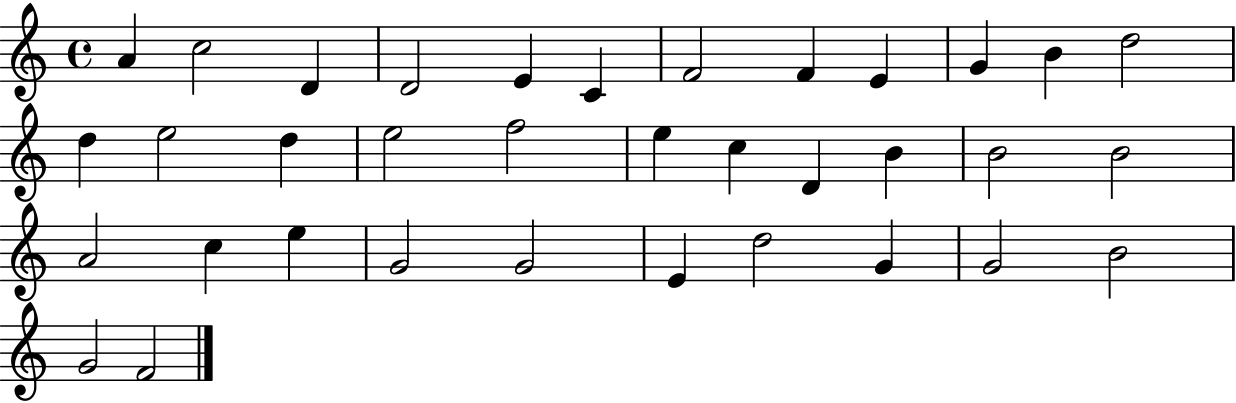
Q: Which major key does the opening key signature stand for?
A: C major